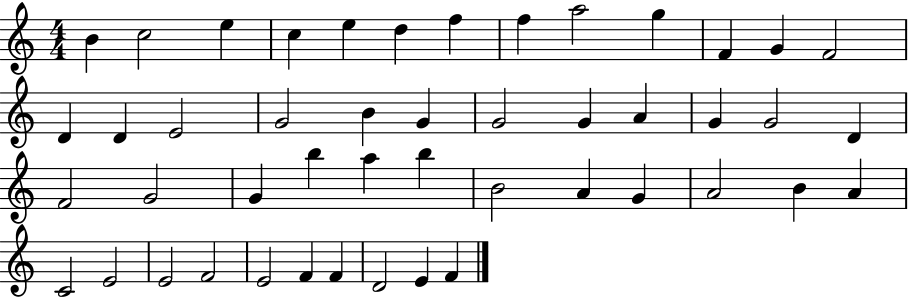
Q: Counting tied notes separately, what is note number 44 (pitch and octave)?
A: F4